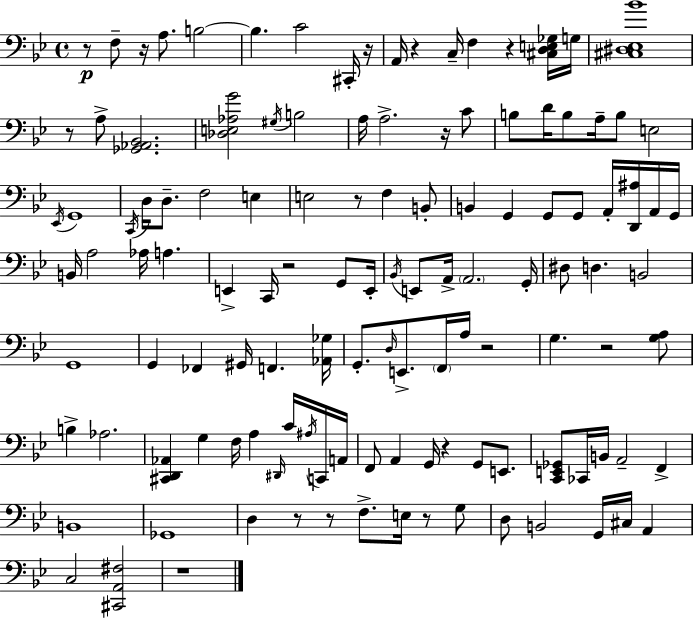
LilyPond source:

{
  \clef bass
  \time 4/4
  \defaultTimeSignature
  \key bes \major
  r8\p f8-- r16 a8. b2~ | b4. c'2 cis,16-. r16 | a,16 r4 c16-- f4 r4 <cis d e ges>16 g16 | <cis dis ees bes'>1 | \break r8 a8-> <ges, aes, bes,>2. | <des e aes g'>2 \acciaccatura { gis16 } b2 | a16 a2.-> r16 c'8 | b8 d'16 b8 a16-- b8 e2 | \break \acciaccatura { ees,16 } g,1 | \acciaccatura { c,16 } d16 d8.-- f2 e4 | e2 r8 f4 b,8-. | b,4 g,4 g,8 g,8 a,16-. <d, ais>16 a,16 g,16 | \break b,16 a2 aes16 a4. | e,4-> c,16 r2 g,8 e,16-. | \acciaccatura { bes,16 } e,8 a,16-> \parenthesize a,2. g,16-. | dis8 d4. b,2 | \break g,1 | g,4 fes,4 gis,16 f,4. <aes, ges>16 | g,8.-. \grace { d16 } e,8.-> \parenthesize f,16 a16 r2 | g4. r2 <g a>8 | \break b4-> aes2. | <cis, d, aes,>4 g4 f16 a4 \grace { dis,16 } c'16 \acciaccatura { ais16 } c,16 a,16 | f,8 a,4 g,16 r4 g,8 e,8. | <c, e, ges,>8 ces,16 b,16 a,2-- f,4-> | \break b,1 | ges,1 | d4 r8 r8 f8.-> e16 r8 g8 | d8 b,2 g,16 cis16 a,4 | \break c2 <cis, a, fis>2 | r1 | \bar "|."
}